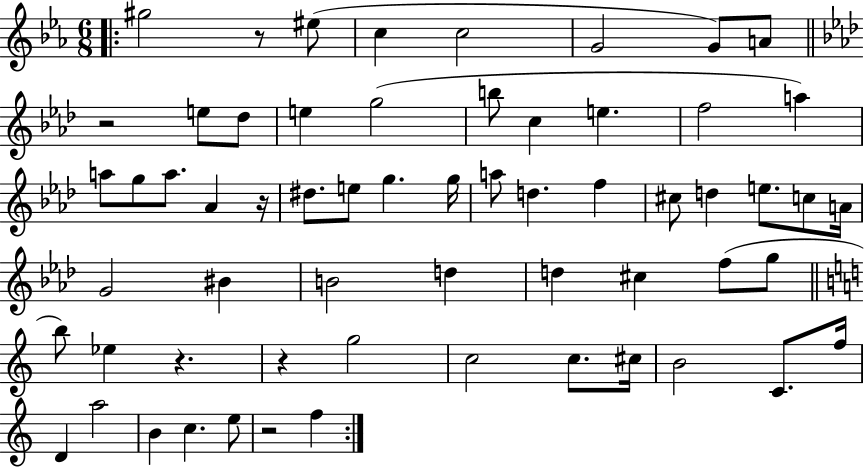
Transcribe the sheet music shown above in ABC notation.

X:1
T:
M:6/8
L:1/8
K:Eb
|: ^g4 z (^e | c2 c4 | G4 G) =A ||
K:Ab
z4 =e d | =e2 (g4 | =b c2 =e3 | f4 =a2) |
=a g =a3/2 _A2 z/2 | ^d3/2 =e g3 g/2 | =a =d3 f2 | ^c =d2 =e3/2 =c =A/2 |
G4 ^B2 | =B4 =d2 | =d2 ^c2 (f g ||
K:C
b) _e2 z3 | z2 g4 | c4 c3/2 ^c/2 | B4 C3/2 f/2 |
D2 a4 | B2 c3 e | z4 f2 :|